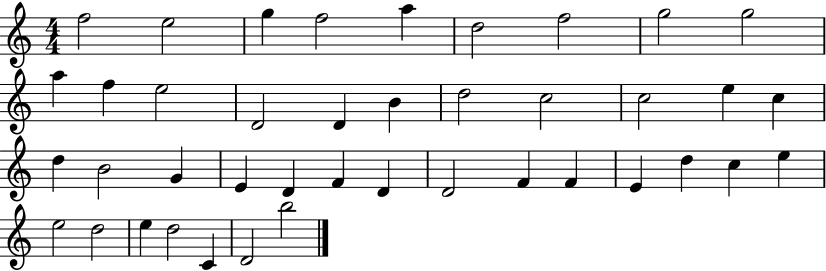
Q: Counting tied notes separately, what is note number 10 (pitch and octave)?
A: A5